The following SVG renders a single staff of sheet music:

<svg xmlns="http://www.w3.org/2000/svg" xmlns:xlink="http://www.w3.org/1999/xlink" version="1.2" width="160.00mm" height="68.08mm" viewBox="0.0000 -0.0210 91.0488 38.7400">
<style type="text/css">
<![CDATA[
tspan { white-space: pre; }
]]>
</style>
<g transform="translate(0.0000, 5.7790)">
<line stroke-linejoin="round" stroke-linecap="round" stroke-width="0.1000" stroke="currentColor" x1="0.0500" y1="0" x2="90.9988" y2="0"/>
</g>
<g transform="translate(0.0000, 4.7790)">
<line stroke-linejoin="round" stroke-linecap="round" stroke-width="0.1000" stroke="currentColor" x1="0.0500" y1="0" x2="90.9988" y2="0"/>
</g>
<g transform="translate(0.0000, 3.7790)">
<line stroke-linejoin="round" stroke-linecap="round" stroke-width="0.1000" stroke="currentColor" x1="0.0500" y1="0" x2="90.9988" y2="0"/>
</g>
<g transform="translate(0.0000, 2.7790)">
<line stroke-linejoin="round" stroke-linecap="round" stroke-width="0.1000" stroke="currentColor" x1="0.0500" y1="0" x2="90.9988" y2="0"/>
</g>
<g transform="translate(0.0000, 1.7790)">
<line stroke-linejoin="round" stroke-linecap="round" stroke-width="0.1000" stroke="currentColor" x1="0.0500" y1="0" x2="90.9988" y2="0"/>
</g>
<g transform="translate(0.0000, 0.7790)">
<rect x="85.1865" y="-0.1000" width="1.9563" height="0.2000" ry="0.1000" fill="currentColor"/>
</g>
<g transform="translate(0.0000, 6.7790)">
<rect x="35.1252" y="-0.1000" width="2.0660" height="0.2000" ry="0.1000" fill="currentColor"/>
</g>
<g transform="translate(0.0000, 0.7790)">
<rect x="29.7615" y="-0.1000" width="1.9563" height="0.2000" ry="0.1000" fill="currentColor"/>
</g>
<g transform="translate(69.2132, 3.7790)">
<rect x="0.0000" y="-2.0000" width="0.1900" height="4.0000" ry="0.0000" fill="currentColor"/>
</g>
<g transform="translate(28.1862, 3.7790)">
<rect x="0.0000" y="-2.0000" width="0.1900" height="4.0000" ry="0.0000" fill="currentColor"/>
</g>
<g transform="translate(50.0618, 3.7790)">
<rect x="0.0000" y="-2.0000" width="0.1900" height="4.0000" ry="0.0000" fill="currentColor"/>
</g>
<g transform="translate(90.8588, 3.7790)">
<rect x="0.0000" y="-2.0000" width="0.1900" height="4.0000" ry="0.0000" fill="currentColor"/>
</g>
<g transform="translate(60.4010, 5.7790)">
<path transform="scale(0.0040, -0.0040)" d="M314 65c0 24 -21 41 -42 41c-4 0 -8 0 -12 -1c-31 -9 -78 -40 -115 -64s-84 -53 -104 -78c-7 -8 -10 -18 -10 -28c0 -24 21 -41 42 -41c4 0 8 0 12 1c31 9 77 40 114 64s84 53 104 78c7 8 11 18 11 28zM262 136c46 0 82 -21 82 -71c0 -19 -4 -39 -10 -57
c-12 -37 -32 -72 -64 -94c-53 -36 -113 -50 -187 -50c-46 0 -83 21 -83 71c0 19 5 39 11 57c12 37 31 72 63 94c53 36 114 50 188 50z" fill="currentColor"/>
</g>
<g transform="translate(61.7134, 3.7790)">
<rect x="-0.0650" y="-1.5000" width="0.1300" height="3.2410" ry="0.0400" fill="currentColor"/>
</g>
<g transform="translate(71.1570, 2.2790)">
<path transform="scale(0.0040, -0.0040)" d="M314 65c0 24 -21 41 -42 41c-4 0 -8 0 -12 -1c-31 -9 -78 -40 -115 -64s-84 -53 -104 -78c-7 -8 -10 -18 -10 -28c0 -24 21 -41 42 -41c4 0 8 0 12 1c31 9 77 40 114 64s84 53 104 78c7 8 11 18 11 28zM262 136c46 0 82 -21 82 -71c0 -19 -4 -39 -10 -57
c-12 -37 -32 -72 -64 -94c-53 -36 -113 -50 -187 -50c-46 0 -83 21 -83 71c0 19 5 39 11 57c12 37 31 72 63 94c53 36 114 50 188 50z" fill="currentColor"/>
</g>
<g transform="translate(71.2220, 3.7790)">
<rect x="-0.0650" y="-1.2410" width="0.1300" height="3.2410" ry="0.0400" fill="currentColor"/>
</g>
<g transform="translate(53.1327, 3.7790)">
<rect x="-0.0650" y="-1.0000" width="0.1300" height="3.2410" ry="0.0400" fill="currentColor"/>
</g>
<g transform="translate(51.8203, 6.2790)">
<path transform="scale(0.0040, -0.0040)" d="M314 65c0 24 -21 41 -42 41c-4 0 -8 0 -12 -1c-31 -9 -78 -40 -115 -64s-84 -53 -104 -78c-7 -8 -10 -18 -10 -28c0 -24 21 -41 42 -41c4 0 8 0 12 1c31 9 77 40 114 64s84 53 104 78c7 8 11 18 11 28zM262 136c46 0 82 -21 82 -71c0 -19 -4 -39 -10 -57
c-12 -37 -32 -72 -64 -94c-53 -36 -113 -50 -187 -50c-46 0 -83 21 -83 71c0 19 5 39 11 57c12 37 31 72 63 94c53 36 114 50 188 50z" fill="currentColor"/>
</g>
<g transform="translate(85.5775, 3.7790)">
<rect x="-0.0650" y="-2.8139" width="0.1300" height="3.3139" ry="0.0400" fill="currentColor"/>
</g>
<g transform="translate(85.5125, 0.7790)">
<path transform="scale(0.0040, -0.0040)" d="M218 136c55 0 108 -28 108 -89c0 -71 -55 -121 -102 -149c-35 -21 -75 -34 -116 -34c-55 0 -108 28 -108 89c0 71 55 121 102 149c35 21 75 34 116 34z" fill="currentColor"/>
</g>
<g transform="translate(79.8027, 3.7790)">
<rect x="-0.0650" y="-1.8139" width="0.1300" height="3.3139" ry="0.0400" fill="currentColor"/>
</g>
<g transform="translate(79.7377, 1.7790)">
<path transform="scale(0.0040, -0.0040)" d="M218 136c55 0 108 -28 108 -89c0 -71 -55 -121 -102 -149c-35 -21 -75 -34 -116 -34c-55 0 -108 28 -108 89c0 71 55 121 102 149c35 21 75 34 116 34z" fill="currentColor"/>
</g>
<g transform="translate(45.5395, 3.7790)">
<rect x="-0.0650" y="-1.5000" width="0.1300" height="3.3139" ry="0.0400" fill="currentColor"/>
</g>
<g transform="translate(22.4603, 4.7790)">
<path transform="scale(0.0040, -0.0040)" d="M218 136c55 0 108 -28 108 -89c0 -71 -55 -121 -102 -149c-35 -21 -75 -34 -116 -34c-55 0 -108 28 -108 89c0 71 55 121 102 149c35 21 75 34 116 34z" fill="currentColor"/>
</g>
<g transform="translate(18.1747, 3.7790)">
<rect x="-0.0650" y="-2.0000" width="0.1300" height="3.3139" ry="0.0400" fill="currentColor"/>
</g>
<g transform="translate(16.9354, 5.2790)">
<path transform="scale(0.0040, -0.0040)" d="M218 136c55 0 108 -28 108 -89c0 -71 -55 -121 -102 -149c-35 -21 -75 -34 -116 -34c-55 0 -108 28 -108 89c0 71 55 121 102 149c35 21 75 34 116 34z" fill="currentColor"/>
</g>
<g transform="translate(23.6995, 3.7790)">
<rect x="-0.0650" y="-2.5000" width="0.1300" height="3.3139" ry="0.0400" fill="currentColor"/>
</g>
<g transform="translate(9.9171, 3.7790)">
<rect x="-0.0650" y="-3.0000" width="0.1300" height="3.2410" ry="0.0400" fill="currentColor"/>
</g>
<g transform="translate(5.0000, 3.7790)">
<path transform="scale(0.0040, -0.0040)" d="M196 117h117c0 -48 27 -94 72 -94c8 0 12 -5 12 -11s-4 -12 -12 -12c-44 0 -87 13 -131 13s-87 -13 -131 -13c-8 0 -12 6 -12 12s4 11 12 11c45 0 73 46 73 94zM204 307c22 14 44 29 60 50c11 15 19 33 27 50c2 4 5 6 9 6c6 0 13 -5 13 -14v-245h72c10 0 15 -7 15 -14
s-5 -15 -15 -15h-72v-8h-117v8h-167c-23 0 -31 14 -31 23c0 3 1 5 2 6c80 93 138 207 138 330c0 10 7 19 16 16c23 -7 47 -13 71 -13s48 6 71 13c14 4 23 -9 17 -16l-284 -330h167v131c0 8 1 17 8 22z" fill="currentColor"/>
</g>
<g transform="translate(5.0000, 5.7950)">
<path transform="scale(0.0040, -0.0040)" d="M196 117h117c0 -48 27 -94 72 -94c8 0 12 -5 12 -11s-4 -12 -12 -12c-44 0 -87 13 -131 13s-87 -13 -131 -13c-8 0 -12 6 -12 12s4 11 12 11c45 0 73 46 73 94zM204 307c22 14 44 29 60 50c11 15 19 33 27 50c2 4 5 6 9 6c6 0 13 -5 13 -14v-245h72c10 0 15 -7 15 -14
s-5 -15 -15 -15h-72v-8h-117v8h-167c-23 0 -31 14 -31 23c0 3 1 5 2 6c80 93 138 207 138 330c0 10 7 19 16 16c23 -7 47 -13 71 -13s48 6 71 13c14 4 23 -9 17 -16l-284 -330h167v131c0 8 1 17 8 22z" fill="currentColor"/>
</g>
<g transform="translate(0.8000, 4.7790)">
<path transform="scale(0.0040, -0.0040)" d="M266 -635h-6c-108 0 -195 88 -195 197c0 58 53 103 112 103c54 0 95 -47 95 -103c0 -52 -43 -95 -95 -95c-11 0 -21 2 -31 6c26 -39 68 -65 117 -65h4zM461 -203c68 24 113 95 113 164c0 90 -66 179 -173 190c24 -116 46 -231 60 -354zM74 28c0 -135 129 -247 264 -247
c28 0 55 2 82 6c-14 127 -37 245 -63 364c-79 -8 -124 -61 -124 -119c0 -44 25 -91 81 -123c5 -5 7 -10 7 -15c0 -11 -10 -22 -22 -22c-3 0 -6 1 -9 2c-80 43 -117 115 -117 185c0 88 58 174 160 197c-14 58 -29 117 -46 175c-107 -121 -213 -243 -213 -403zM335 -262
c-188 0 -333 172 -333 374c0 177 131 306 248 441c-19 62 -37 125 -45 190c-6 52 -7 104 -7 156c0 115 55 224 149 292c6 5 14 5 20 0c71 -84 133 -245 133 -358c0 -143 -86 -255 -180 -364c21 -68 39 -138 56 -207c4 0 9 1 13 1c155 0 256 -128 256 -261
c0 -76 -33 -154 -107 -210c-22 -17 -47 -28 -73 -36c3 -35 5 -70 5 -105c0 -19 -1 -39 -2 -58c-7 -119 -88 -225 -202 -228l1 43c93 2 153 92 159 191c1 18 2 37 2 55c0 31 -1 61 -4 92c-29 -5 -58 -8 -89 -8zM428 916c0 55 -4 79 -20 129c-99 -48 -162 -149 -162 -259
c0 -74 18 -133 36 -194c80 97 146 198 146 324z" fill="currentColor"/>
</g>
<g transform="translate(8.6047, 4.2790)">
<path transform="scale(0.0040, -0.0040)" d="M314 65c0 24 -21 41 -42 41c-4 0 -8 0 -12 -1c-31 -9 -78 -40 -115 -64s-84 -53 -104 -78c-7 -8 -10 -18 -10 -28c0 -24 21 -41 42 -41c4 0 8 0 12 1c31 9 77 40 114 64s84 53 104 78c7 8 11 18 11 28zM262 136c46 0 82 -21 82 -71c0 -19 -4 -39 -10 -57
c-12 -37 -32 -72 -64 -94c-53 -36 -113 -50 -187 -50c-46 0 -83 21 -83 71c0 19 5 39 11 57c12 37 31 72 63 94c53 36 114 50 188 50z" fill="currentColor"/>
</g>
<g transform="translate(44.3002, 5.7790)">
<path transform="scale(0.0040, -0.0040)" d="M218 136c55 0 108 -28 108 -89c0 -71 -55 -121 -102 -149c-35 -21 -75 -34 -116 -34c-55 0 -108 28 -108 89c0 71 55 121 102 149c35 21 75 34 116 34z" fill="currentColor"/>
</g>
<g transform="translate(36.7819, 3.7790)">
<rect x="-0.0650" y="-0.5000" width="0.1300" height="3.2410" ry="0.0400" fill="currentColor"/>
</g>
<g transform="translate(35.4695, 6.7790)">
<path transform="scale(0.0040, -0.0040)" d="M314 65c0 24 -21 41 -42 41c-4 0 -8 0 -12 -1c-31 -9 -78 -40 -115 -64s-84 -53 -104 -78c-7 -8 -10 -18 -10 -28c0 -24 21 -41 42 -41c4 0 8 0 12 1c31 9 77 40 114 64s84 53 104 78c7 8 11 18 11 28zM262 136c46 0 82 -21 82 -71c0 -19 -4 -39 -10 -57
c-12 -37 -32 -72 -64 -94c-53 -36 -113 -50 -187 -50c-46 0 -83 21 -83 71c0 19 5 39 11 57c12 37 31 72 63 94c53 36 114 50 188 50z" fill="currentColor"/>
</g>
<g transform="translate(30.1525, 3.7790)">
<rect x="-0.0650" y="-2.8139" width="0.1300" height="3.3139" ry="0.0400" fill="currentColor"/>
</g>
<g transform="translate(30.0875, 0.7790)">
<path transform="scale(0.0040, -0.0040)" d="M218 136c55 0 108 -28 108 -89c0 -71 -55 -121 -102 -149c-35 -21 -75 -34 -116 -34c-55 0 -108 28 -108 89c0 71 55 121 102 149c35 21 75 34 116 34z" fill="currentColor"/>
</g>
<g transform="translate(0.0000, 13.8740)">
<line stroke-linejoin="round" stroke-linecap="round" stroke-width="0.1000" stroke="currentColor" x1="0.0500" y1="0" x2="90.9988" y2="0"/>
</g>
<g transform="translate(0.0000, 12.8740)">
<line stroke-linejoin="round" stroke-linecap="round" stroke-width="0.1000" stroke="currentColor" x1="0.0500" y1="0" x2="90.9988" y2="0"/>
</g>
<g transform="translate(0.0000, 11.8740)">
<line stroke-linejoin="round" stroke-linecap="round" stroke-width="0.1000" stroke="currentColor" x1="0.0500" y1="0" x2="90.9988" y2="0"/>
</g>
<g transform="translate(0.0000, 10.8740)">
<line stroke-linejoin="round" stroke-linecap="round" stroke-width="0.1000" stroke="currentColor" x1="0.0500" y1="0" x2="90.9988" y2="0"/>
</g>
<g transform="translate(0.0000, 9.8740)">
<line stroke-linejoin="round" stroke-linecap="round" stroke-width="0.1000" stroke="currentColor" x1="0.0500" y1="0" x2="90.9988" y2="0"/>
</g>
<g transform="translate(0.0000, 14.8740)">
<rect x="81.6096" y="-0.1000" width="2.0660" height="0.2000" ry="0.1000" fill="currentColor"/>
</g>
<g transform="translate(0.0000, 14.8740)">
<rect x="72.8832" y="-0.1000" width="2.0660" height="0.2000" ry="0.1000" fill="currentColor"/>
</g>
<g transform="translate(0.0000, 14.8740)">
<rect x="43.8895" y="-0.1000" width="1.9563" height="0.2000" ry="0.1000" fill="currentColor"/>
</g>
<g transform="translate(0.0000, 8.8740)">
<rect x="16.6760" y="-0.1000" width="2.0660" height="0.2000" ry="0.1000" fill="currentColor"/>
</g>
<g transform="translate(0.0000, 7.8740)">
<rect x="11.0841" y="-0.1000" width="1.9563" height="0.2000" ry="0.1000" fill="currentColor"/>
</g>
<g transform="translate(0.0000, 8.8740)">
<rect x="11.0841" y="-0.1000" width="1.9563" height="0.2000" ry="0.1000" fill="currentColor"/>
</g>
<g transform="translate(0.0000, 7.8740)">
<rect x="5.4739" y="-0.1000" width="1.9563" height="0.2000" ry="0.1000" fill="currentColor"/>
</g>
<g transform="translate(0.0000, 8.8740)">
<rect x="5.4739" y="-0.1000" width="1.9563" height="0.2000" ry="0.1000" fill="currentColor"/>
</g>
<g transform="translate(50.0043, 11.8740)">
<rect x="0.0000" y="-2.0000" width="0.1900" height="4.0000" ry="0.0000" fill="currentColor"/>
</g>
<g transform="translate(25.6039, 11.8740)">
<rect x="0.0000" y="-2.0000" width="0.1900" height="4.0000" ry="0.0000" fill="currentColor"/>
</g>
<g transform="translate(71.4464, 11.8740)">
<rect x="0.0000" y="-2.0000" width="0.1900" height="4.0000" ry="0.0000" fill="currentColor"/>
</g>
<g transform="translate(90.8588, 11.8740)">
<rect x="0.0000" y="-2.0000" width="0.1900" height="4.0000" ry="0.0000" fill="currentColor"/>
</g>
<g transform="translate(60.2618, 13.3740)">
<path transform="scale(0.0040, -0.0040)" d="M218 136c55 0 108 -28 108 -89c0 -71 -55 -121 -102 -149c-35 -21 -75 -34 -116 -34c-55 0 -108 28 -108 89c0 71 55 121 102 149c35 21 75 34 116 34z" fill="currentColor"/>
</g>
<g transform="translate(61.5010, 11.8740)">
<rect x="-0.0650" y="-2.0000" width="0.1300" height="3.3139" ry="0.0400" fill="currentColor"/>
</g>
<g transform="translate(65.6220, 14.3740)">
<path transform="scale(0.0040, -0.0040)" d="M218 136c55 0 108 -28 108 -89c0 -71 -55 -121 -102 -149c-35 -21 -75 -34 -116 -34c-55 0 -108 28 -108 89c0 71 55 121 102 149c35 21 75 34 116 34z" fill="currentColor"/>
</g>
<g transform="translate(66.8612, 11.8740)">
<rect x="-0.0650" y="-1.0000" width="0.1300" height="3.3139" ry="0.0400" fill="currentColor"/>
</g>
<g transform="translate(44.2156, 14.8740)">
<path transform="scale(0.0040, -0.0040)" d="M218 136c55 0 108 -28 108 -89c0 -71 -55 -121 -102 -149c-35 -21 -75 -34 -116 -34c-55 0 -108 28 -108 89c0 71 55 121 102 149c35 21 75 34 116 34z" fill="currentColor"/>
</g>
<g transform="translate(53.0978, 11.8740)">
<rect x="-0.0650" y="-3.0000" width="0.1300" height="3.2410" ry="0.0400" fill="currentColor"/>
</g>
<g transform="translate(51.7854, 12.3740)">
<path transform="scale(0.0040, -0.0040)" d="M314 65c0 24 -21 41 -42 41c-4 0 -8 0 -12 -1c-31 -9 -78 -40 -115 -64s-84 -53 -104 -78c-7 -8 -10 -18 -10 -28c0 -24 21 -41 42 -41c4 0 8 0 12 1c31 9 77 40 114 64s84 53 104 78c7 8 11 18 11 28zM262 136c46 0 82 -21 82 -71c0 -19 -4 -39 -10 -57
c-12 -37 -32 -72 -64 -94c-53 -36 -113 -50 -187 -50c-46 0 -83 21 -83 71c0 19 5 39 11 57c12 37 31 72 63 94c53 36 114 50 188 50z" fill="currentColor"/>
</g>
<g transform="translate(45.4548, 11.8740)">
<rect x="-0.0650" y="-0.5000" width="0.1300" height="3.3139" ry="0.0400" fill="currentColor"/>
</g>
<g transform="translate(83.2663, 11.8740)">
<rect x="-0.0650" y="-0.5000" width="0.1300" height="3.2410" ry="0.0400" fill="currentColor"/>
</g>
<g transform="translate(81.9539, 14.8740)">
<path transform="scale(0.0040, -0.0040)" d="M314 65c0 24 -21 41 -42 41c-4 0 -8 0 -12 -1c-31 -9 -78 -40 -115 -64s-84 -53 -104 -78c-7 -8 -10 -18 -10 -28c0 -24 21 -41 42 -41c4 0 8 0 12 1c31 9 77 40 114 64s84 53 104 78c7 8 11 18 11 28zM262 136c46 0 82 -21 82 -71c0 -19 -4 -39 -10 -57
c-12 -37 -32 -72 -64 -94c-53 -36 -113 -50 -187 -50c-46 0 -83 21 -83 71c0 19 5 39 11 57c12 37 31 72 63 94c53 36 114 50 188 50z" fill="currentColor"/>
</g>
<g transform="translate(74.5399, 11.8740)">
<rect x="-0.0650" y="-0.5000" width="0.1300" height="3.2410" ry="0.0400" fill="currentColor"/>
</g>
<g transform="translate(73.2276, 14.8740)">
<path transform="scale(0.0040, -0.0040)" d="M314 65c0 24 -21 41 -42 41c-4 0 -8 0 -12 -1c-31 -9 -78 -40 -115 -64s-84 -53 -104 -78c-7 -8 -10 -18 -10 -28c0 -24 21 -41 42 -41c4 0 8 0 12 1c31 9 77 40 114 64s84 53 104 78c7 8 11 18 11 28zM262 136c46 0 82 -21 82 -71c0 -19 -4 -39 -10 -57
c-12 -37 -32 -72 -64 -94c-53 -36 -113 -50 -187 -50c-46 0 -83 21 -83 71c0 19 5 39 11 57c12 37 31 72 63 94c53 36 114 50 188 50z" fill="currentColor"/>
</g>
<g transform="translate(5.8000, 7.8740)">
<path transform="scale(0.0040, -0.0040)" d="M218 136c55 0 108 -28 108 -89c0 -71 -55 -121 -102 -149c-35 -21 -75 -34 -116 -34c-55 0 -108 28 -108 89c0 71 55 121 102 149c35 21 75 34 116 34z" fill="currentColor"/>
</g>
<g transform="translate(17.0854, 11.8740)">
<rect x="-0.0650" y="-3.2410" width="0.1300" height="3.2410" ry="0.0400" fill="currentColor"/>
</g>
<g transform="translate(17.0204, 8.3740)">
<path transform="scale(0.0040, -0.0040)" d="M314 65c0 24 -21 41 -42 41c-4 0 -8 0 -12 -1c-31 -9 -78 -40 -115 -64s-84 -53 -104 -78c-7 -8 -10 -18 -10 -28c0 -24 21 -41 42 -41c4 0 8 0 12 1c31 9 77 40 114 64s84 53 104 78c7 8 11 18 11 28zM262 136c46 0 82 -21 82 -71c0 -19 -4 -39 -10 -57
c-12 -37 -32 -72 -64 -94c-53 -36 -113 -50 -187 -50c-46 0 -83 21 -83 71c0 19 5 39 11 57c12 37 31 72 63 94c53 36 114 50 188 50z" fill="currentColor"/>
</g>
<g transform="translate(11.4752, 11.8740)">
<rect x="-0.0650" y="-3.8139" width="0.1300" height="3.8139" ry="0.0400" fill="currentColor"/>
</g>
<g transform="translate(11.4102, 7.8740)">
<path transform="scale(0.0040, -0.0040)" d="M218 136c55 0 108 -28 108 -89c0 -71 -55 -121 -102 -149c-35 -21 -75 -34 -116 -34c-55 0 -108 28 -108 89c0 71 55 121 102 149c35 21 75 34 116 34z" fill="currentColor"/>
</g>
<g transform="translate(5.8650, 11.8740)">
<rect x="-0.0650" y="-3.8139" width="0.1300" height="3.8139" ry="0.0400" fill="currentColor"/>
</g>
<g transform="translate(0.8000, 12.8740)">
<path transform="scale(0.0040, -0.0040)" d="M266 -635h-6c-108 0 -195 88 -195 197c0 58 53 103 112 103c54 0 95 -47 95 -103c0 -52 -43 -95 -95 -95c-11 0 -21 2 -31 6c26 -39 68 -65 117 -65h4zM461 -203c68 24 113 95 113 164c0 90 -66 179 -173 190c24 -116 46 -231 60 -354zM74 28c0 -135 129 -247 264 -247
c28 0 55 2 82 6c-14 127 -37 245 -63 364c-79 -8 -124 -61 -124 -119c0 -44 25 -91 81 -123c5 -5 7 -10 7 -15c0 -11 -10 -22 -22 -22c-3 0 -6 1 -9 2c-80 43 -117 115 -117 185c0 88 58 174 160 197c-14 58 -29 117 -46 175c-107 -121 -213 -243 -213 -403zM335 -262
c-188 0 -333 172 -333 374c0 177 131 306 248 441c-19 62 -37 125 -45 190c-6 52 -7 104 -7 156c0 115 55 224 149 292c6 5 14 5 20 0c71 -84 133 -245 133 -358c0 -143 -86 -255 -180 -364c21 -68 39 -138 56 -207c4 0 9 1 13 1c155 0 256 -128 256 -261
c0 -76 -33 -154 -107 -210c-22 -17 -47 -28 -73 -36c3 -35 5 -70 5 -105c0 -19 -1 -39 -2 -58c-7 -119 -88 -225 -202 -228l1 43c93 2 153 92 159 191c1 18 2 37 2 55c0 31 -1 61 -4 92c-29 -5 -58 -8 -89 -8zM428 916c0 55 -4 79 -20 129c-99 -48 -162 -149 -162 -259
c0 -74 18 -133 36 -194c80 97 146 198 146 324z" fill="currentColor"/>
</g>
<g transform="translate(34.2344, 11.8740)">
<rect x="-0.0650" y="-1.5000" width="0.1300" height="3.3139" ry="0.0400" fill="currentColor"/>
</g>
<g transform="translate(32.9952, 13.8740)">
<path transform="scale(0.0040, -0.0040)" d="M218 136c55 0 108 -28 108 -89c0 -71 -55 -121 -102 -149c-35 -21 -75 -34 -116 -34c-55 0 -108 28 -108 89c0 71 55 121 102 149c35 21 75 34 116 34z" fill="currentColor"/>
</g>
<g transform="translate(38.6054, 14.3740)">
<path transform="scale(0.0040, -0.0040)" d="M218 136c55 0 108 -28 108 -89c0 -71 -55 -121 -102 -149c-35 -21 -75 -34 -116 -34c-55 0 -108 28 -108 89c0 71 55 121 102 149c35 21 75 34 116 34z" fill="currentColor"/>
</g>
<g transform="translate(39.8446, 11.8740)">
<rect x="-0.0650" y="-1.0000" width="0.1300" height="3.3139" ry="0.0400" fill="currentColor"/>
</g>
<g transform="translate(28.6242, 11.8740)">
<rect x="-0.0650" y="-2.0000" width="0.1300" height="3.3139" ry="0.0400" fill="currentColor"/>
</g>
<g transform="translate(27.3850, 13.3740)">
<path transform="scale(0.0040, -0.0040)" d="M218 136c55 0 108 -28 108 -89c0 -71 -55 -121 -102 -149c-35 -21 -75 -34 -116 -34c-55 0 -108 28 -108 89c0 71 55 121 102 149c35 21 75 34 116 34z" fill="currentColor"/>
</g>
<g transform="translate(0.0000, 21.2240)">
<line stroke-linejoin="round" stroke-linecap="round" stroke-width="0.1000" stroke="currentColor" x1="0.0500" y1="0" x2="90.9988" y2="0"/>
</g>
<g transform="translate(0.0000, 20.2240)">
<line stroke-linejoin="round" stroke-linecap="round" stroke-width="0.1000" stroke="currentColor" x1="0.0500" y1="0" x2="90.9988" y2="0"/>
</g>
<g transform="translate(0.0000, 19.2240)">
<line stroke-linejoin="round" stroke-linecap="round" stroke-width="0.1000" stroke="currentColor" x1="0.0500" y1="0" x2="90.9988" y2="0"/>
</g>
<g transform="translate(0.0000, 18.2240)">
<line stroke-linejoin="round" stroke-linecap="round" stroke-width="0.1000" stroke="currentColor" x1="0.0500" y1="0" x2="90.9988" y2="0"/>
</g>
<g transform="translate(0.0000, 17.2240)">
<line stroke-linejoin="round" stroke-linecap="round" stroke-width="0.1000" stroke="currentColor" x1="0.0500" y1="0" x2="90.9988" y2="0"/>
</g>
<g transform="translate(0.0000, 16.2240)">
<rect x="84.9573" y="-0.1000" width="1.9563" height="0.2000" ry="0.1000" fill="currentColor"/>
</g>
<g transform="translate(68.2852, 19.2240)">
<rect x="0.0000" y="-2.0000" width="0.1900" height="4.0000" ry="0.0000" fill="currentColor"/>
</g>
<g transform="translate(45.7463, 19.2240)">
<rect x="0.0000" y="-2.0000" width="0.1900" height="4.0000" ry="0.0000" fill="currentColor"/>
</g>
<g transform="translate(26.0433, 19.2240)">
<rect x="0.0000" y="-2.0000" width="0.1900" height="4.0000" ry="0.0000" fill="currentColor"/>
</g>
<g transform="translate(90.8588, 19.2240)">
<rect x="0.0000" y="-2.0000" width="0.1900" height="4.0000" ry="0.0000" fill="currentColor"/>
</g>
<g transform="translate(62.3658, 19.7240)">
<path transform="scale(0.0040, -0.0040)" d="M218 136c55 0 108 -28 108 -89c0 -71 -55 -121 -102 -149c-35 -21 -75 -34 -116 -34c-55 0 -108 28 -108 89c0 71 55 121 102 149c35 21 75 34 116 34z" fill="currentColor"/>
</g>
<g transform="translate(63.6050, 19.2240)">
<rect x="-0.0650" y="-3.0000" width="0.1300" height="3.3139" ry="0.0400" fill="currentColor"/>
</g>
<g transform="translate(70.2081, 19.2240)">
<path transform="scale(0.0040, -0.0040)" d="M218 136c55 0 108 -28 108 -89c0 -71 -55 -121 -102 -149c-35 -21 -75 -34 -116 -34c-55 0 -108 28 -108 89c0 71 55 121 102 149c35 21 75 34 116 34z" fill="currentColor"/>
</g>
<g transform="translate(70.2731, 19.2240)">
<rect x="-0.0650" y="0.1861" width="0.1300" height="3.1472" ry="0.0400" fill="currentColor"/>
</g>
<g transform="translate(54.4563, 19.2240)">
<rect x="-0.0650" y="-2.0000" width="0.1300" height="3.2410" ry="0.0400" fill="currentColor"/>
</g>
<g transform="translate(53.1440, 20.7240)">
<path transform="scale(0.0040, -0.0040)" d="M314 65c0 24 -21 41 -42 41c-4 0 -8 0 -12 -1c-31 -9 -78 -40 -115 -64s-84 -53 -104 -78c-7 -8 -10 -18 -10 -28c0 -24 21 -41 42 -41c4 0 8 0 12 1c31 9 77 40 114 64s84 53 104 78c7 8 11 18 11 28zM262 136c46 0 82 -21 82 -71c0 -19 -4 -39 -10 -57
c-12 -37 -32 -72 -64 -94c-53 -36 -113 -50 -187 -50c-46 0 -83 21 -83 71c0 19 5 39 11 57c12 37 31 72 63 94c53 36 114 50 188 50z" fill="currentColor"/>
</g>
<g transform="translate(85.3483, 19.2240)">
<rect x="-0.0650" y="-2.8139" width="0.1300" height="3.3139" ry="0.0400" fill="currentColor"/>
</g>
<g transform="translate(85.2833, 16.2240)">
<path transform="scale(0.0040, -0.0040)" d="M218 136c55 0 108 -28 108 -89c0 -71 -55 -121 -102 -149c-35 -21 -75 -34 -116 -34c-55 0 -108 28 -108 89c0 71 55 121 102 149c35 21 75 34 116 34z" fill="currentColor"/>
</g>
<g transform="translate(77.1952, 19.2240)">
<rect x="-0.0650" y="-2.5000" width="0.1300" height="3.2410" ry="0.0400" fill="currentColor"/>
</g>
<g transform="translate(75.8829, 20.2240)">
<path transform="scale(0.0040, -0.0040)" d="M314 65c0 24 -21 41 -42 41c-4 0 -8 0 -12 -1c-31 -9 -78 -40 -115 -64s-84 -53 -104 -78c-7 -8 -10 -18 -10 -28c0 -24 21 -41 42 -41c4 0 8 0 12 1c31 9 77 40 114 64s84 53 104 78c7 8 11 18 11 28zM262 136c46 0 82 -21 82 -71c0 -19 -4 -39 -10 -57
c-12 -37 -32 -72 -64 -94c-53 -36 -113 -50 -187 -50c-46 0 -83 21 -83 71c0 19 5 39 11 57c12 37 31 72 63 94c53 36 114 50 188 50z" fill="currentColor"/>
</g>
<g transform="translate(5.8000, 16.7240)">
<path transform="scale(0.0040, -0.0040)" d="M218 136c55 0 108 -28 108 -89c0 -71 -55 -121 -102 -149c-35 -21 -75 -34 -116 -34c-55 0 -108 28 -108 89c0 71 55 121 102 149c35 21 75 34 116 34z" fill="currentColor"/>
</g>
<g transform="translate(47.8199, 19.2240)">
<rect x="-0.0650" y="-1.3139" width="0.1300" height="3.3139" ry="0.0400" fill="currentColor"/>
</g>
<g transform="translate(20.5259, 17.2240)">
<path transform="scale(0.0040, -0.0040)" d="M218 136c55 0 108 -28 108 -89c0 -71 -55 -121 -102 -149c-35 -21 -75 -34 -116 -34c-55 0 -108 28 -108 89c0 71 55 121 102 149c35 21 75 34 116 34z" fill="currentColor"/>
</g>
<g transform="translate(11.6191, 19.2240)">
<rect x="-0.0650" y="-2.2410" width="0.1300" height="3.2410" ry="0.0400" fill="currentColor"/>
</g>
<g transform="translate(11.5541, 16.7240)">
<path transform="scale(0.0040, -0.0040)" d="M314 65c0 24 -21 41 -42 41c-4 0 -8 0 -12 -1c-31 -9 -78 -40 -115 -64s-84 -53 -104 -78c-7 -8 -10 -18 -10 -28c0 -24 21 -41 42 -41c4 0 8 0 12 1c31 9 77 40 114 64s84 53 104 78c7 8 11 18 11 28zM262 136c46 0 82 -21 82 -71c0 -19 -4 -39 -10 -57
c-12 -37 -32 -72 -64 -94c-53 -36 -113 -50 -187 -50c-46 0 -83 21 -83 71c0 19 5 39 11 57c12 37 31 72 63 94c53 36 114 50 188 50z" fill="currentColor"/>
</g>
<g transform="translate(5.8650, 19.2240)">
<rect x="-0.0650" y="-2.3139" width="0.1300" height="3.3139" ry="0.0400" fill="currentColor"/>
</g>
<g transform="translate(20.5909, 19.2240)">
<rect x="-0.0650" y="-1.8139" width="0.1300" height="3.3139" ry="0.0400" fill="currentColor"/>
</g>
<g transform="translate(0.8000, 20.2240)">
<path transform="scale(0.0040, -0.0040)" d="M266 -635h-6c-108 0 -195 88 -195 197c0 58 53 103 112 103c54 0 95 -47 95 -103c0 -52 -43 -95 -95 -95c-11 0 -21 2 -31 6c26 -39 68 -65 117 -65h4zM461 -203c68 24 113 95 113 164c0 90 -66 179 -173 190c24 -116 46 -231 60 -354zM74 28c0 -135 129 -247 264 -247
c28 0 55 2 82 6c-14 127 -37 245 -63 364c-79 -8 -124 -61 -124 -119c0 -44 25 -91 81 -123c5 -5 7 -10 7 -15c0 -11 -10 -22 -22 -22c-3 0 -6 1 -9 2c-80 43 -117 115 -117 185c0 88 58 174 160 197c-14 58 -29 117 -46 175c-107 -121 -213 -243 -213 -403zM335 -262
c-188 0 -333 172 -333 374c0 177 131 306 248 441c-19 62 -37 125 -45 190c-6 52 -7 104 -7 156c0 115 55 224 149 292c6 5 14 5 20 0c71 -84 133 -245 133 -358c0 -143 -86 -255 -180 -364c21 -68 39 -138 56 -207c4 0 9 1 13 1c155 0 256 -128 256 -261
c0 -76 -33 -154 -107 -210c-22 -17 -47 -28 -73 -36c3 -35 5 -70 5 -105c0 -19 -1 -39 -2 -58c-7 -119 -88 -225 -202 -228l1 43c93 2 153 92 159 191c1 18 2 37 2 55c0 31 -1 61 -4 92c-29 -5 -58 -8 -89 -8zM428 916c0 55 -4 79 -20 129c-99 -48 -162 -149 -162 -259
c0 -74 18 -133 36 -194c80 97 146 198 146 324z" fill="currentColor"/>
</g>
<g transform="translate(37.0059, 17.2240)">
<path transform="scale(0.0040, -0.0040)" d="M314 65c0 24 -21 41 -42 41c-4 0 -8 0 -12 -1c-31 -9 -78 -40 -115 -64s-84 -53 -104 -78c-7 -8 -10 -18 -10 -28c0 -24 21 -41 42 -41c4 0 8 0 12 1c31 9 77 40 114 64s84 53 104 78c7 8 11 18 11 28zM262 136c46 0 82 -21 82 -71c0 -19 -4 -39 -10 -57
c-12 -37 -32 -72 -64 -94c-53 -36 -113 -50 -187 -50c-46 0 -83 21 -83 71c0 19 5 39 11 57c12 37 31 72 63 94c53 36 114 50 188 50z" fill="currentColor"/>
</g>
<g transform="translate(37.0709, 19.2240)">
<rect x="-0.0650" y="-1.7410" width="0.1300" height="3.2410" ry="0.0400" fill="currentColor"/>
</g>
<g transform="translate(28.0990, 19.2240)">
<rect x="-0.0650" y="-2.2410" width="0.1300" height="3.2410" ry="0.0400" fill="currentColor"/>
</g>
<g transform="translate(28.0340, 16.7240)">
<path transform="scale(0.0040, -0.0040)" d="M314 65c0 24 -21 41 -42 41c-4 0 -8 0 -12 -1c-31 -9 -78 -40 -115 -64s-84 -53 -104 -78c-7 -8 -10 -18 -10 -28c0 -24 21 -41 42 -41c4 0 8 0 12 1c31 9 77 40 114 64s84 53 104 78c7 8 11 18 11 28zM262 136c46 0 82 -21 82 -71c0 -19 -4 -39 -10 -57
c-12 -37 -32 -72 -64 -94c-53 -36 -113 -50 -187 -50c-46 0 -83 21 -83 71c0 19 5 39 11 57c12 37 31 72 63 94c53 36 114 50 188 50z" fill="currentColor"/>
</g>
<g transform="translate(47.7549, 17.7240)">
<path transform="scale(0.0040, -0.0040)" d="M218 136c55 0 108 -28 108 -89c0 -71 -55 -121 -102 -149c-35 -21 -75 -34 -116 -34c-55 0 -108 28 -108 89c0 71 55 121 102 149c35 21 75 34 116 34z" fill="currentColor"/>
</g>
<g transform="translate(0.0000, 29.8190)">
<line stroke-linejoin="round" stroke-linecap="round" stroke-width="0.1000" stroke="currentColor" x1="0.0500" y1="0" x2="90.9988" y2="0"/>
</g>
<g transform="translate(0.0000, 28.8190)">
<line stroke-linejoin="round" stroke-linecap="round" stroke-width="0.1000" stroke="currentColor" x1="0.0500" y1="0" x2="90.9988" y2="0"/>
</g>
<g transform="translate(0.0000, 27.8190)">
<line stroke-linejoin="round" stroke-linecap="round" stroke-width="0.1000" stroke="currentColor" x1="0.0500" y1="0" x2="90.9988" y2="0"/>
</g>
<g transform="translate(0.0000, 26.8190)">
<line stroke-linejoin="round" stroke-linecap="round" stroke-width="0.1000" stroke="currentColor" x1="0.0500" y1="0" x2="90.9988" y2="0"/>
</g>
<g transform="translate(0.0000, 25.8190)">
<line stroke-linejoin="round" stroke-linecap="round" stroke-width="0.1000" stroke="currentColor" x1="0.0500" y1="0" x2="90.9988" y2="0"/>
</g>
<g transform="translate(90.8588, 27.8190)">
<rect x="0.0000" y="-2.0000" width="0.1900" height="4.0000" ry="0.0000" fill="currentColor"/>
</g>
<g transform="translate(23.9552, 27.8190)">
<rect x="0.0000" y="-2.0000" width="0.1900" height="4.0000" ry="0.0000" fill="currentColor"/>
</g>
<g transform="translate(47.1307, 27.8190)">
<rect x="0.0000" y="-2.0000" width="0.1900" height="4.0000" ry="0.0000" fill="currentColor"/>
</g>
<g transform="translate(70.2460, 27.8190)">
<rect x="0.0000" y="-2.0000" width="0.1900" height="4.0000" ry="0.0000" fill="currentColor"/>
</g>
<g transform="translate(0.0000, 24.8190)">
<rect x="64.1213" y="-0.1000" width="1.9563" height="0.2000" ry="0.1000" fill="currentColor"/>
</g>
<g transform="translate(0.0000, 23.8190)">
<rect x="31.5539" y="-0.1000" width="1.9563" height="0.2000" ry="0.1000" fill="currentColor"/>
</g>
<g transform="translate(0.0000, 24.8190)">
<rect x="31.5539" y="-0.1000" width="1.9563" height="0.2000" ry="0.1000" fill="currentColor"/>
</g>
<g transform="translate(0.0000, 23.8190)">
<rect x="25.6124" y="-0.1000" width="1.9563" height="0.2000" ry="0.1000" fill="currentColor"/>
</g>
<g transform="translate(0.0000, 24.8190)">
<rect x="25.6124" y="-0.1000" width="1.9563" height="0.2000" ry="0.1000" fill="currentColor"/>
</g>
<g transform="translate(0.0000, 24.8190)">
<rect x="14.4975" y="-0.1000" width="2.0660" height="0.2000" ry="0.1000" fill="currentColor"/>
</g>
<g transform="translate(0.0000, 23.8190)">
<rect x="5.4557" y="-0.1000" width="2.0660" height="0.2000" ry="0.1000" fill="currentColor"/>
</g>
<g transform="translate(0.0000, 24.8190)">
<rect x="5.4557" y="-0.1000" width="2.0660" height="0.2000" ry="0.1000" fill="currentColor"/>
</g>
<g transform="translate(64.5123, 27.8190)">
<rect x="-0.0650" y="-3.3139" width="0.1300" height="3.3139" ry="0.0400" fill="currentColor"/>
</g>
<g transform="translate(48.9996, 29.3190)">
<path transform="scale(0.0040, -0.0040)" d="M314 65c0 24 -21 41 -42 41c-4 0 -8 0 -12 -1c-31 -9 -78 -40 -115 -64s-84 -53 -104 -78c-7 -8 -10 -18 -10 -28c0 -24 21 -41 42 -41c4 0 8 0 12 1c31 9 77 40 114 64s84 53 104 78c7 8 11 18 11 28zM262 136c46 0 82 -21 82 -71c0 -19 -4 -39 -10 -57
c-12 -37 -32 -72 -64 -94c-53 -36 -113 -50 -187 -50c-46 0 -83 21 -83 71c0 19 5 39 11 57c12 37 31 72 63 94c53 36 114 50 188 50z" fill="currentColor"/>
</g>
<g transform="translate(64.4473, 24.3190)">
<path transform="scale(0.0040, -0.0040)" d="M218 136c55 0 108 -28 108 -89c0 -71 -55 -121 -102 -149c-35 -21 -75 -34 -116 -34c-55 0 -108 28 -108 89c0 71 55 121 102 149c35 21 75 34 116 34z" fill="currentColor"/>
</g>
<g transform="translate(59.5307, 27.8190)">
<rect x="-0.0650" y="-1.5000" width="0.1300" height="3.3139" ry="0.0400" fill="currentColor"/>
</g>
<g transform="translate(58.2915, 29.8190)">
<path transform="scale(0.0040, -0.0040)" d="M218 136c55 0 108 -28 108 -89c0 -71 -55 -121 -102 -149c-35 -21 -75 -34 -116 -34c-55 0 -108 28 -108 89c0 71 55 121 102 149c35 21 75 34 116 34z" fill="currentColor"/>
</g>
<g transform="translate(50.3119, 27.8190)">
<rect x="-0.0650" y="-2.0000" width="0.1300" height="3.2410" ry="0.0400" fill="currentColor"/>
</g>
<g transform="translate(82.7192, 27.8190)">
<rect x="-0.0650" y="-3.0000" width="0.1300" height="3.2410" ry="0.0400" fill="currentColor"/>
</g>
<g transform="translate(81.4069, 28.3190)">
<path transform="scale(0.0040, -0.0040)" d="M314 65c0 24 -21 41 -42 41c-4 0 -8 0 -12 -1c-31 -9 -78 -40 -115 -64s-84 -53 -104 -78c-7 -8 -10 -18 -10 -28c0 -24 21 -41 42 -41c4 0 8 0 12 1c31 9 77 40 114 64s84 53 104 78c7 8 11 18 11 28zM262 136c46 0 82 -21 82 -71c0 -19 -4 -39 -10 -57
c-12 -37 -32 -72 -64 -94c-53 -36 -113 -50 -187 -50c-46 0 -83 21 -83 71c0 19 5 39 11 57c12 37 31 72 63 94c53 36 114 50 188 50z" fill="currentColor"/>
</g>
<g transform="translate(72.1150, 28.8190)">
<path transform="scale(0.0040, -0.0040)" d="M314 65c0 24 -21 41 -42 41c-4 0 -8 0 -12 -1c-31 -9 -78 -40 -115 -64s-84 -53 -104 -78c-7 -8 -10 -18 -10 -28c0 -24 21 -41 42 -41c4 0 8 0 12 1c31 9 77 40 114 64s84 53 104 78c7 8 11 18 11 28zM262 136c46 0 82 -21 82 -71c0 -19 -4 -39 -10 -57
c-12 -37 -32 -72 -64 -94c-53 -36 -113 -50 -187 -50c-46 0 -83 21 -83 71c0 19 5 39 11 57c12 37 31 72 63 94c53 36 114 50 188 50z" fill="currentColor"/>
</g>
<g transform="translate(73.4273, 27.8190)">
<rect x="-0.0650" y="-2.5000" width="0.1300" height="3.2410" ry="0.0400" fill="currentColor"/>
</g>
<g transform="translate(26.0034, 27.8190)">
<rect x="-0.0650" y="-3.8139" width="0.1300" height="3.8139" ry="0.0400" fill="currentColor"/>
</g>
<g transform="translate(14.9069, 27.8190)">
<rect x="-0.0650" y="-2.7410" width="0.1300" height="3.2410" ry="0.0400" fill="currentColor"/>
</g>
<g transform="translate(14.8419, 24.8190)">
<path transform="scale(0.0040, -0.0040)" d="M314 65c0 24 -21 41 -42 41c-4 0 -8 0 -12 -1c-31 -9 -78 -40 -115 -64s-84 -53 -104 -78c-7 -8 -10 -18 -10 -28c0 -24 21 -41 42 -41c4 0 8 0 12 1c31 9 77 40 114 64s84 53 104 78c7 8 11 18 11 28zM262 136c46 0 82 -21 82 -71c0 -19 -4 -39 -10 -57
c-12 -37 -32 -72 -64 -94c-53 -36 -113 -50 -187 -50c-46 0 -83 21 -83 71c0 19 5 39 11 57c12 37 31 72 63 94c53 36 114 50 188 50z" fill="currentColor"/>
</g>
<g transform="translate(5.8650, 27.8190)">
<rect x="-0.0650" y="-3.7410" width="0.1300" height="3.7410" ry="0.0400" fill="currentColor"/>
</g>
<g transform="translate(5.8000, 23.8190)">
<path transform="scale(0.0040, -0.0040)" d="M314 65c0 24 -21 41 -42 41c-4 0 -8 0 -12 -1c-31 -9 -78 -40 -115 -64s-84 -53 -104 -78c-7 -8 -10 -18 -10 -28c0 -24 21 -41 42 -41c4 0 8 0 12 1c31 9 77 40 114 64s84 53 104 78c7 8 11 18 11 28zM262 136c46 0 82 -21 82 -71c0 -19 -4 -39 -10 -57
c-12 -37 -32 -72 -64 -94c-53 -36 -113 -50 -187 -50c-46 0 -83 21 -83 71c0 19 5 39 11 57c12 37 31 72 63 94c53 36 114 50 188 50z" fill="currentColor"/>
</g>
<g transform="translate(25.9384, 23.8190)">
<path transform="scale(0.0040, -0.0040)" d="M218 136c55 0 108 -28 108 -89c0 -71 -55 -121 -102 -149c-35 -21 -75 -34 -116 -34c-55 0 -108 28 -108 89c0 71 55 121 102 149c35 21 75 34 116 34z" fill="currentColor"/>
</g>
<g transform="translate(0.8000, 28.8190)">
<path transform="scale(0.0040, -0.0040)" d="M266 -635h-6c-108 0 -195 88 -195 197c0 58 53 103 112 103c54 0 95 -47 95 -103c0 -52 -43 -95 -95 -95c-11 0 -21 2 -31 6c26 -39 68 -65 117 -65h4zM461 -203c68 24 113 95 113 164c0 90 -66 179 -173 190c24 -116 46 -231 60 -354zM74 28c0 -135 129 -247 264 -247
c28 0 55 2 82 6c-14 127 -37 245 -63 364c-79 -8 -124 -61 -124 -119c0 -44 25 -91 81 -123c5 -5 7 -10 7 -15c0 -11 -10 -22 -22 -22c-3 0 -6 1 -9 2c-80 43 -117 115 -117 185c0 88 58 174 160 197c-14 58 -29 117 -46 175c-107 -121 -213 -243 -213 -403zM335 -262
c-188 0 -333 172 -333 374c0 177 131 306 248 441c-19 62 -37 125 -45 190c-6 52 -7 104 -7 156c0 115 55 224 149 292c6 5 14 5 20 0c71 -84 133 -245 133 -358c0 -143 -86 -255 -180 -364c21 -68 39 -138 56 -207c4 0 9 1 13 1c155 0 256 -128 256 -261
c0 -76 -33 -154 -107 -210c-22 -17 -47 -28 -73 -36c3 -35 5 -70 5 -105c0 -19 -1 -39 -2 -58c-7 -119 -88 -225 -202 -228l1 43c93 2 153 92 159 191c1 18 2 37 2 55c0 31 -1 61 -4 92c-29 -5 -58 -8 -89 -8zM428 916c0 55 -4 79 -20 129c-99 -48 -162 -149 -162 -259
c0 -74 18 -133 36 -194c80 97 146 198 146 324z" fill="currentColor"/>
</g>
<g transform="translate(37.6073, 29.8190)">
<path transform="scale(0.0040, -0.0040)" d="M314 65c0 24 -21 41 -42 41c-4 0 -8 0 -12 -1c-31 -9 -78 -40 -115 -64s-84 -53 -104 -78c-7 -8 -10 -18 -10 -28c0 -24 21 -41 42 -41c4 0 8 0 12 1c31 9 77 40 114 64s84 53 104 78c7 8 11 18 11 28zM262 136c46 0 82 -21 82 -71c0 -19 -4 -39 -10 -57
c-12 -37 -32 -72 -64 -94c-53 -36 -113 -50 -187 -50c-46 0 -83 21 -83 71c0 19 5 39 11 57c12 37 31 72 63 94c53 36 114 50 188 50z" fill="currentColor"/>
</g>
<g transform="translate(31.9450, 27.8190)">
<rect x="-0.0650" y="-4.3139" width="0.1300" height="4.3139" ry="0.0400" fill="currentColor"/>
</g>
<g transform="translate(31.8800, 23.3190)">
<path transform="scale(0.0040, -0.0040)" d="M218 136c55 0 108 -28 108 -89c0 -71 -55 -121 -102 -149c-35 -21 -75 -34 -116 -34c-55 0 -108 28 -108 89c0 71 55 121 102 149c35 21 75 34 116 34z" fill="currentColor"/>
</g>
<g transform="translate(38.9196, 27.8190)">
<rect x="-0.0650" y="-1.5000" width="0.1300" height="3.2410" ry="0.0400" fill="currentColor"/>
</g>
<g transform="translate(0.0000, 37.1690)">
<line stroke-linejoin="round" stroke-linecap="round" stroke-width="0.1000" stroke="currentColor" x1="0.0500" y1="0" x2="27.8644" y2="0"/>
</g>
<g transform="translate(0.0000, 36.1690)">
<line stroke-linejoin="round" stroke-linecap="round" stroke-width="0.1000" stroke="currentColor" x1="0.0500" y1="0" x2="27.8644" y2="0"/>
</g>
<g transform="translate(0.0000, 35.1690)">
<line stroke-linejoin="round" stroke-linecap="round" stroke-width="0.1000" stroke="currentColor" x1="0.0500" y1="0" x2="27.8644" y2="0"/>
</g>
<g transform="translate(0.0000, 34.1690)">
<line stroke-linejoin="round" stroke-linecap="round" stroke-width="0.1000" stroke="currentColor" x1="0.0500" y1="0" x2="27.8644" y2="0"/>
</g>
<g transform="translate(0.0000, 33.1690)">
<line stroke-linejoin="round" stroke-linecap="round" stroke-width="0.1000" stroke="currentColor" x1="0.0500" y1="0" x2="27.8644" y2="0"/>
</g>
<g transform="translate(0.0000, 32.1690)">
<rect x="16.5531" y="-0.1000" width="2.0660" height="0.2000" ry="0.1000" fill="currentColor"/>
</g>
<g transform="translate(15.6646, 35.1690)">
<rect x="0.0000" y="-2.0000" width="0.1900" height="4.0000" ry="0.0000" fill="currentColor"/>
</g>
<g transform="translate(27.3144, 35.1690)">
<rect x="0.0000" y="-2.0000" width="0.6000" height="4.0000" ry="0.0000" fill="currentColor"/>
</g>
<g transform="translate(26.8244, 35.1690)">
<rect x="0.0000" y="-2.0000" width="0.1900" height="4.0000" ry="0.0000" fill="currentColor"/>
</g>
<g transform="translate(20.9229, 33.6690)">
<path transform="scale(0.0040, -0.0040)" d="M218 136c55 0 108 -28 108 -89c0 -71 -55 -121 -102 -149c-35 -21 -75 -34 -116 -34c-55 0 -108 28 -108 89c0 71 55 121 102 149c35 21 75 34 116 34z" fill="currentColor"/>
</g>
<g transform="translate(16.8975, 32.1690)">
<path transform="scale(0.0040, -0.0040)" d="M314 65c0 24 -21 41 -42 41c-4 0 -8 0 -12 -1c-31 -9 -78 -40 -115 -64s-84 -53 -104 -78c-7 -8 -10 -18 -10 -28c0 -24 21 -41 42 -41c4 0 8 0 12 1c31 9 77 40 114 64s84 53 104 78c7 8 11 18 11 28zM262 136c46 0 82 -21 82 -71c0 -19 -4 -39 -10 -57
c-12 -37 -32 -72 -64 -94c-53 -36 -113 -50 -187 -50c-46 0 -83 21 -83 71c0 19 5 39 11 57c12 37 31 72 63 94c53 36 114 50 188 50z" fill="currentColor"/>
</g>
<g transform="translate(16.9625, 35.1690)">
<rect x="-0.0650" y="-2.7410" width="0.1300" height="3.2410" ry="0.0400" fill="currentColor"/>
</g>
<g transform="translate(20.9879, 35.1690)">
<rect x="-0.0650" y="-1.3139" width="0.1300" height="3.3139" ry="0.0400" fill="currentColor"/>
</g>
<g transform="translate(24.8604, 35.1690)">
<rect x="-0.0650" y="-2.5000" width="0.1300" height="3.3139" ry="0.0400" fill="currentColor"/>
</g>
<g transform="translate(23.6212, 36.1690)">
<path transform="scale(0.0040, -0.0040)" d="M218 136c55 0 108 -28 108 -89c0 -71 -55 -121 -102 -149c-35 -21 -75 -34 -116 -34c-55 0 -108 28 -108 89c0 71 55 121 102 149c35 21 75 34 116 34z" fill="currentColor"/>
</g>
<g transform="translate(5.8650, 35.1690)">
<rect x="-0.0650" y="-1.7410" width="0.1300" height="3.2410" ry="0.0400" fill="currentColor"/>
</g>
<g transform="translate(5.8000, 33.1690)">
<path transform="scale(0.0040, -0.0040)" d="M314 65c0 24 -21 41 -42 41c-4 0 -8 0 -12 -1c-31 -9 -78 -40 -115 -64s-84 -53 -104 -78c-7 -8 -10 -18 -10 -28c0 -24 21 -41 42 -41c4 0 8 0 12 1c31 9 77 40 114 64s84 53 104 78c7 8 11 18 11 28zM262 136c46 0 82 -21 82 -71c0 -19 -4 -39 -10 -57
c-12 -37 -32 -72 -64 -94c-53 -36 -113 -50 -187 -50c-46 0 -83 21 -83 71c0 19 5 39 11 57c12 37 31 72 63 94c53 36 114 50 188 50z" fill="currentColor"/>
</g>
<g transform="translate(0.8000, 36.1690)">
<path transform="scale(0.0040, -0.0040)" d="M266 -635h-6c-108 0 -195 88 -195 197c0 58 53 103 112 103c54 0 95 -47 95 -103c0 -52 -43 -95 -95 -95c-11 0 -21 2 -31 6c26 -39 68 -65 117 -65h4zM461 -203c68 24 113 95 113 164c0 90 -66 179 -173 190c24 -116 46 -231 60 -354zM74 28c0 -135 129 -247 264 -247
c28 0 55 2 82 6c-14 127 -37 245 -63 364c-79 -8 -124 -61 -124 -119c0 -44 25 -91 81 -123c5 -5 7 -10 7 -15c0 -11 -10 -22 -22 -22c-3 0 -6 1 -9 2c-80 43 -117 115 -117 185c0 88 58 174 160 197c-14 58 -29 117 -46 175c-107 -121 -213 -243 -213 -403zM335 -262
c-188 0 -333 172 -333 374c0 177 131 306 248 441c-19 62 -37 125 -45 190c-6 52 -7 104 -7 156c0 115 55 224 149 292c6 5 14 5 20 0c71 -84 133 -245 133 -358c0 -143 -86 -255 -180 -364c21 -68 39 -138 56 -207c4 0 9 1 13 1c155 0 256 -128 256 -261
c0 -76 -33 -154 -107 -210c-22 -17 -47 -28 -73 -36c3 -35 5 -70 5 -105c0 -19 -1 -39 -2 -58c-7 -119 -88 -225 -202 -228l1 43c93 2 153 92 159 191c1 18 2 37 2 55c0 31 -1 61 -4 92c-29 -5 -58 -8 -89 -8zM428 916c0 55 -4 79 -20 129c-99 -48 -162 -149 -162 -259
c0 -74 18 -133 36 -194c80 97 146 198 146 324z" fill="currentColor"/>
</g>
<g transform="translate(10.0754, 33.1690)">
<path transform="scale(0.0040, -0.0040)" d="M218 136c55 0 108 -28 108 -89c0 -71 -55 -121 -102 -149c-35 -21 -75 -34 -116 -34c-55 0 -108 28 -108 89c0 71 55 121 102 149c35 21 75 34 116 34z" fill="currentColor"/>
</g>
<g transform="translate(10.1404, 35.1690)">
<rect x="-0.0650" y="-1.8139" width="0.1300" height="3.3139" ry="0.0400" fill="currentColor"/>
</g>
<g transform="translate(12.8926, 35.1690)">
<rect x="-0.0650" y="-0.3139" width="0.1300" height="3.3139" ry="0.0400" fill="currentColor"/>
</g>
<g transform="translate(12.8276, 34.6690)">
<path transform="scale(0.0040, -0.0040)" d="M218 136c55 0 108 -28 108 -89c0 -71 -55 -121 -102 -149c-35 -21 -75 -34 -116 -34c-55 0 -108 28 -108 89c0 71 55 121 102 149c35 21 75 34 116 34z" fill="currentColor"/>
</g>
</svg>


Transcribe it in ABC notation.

X:1
T:
M:4/4
L:1/8
K:C
A4 F2 G2 | a2 C4 E2 | D4 E4 | e4 f2 a2 |
c'2 c'2 b4 | F2 E2 D2 C2 | A4 F2 D2 | C4 C4 |
g2 g4 f2 | g4 f4 | e2 F4 A2 | B2 G4 a2 |
c'4 a4 | c'2 d'2 E4 | F4 E2 b2 | G4 A4 |
f4 f2 c2 | a4 e2 G2 |]